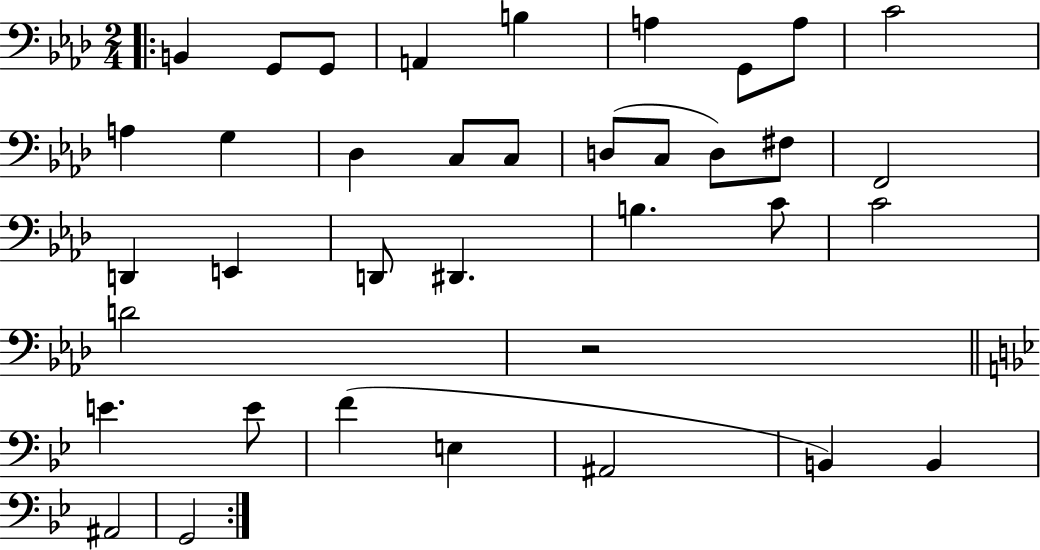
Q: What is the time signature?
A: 2/4